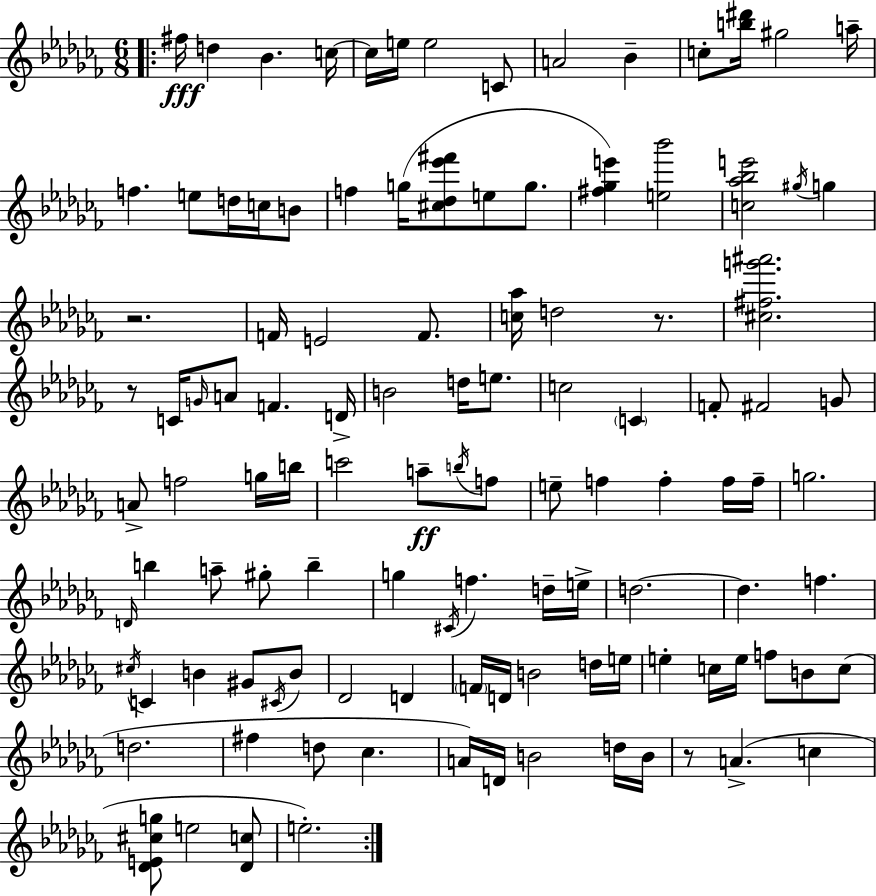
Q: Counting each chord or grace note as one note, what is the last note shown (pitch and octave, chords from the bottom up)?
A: E5